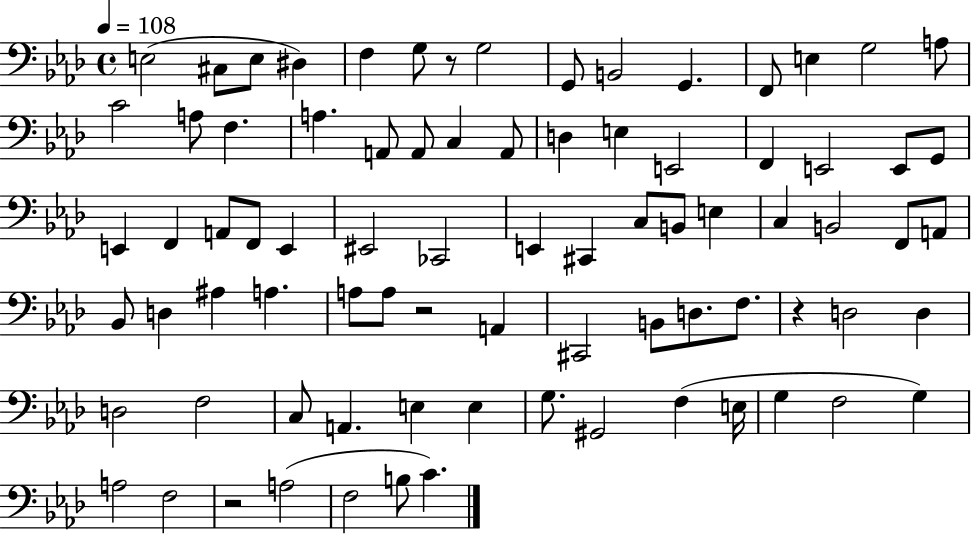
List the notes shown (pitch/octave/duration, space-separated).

E3/h C#3/e E3/e D#3/q F3/q G3/e R/e G3/h G2/e B2/h G2/q. F2/e E3/q G3/h A3/e C4/h A3/e F3/q. A3/q. A2/e A2/e C3/q A2/e D3/q E3/q E2/h F2/q E2/h E2/e G2/e E2/q F2/q A2/e F2/e E2/q E#2/h Cb2/h E2/q C#2/q C3/e B2/e E3/q C3/q B2/h F2/e A2/e Bb2/e D3/q A#3/q A3/q. A3/e A3/e R/h A2/q C#2/h B2/e D3/e. F3/e. R/q D3/h D3/q D3/h F3/h C3/e A2/q. E3/q E3/q G3/e. G#2/h F3/q E3/s G3/q F3/h G3/q A3/h F3/h R/h A3/h F3/h B3/e C4/q.